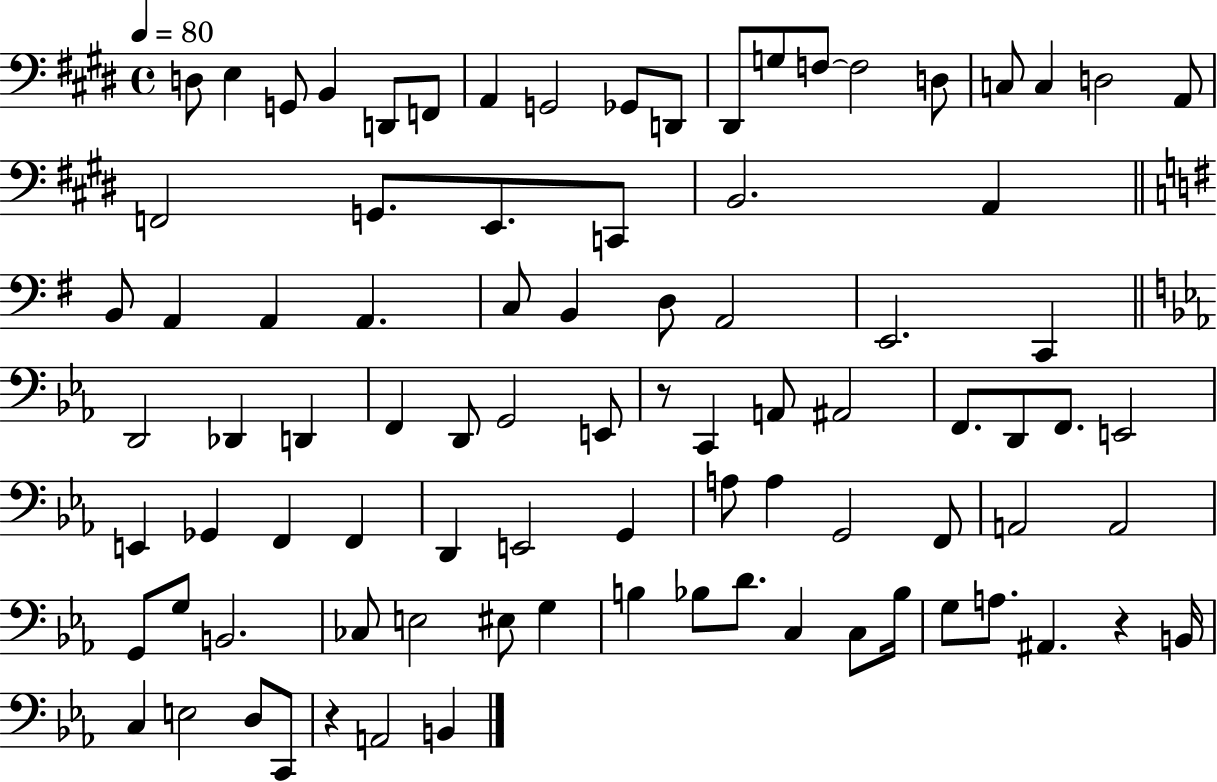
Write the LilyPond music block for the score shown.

{
  \clef bass
  \time 4/4
  \defaultTimeSignature
  \key e \major
  \tempo 4 = 80
  d8 e4 g,8 b,4 d,8 f,8 | a,4 g,2 ges,8 d,8 | dis,8 g8 f8~ f2 d8 | c8 c4 d2 a,8 | \break f,2 g,8. e,8. c,8 | b,2. a,4 | \bar "||" \break \key g \major b,8 a,4 a,4 a,4. | c8 b,4 d8 a,2 | e,2. c,4 | \bar "||" \break \key ees \major d,2 des,4 d,4 | f,4 d,8 g,2 e,8 | r8 c,4 a,8 ais,2 | f,8. d,8 f,8. e,2 | \break e,4 ges,4 f,4 f,4 | d,4 e,2 g,4 | a8 a4 g,2 f,8 | a,2 a,2 | \break g,8 g8 b,2. | ces8 e2 eis8 g4 | b4 bes8 d'8. c4 c8 bes16 | g8 a8. ais,4. r4 b,16 | \break c4 e2 d8 c,8 | r4 a,2 b,4 | \bar "|."
}